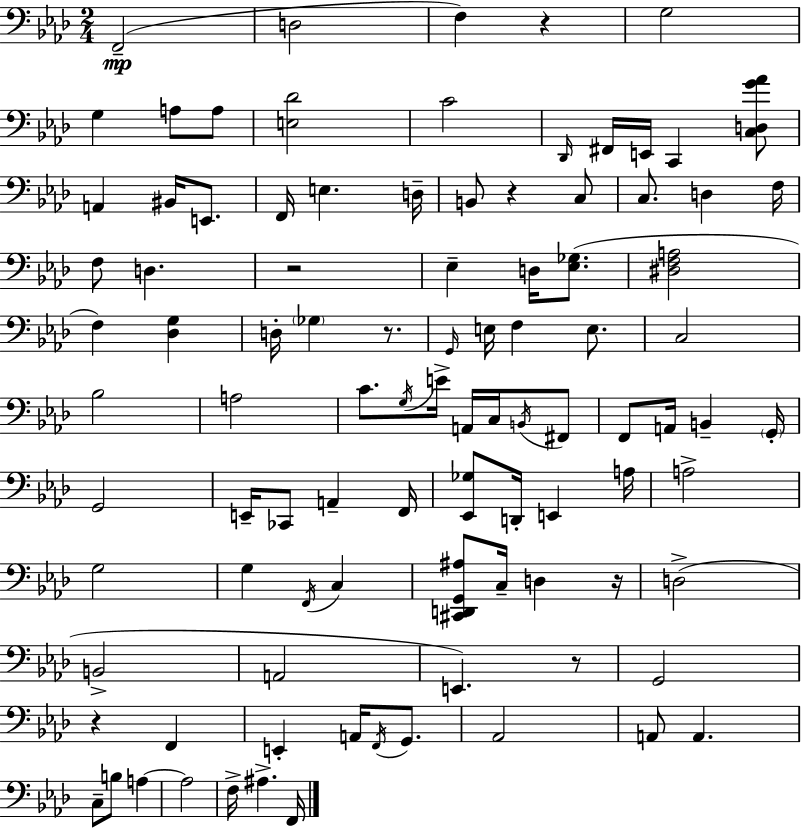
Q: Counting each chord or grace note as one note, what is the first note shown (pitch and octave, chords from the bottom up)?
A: F2